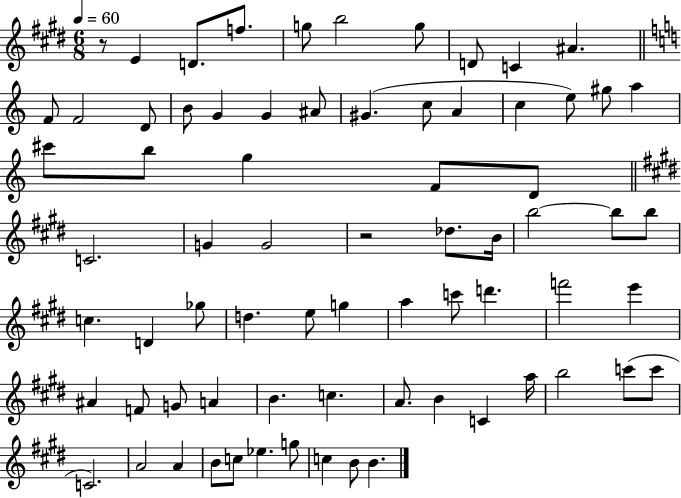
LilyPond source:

{
  \clef treble
  \numericTimeSignature
  \time 6/8
  \key e \major
  \tempo 4 = 60
  r8 e'4 d'8. f''8. | g''8 b''2 g''8 | d'8 c'4 ais'4. | \bar "||" \break \key a \minor f'8 f'2 d'8 | b'8 g'4 g'4 ais'8 | gis'4.( c''8 a'4 | c''4 e''8) gis''8 a''4 | \break cis'''8 b''8 g''4 f'8 d'8 | \bar "||" \break \key e \major c'2. | g'4 g'2 | r2 des''8. b'16 | b''2~ b''8 b''8 | \break c''4. d'4 ges''8 | d''4. e''8 g''4 | a''4 c'''8 d'''4. | f'''2 e'''4 | \break ais'4 f'8 g'8 a'4 | b'4. c''4. | a'8. b'4 c'4 a''16 | b''2 c'''8( c'''8 | \break c'2.) | a'2 a'4 | b'8 c''8 ees''4. g''8 | c''4 b'8 b'4. | \break \bar "|."
}